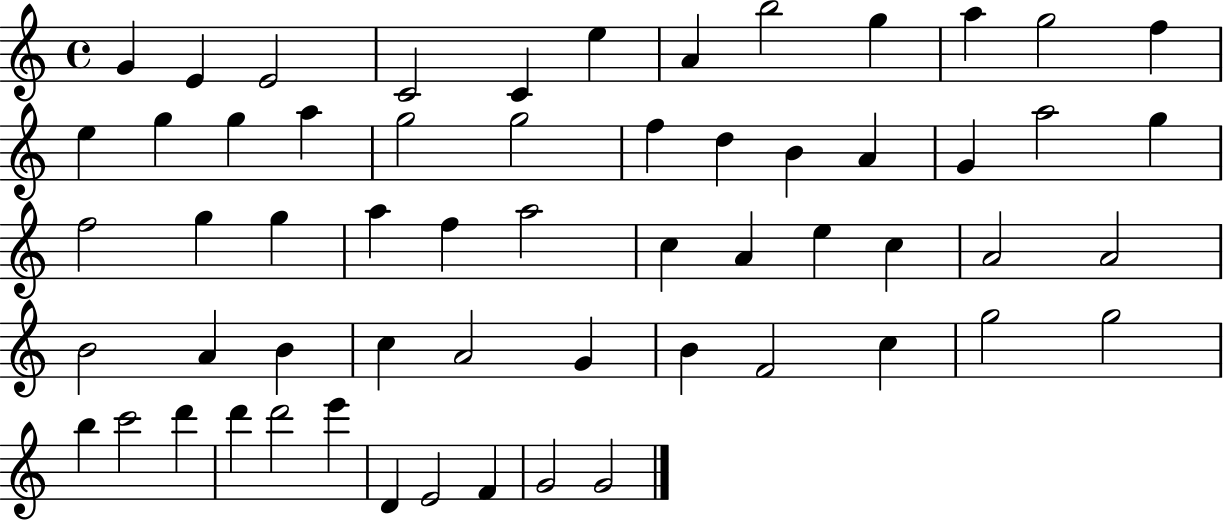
{
  \clef treble
  \time 4/4
  \defaultTimeSignature
  \key c \major
  g'4 e'4 e'2 | c'2 c'4 e''4 | a'4 b''2 g''4 | a''4 g''2 f''4 | \break e''4 g''4 g''4 a''4 | g''2 g''2 | f''4 d''4 b'4 a'4 | g'4 a''2 g''4 | \break f''2 g''4 g''4 | a''4 f''4 a''2 | c''4 a'4 e''4 c''4 | a'2 a'2 | \break b'2 a'4 b'4 | c''4 a'2 g'4 | b'4 f'2 c''4 | g''2 g''2 | \break b''4 c'''2 d'''4 | d'''4 d'''2 e'''4 | d'4 e'2 f'4 | g'2 g'2 | \break \bar "|."
}